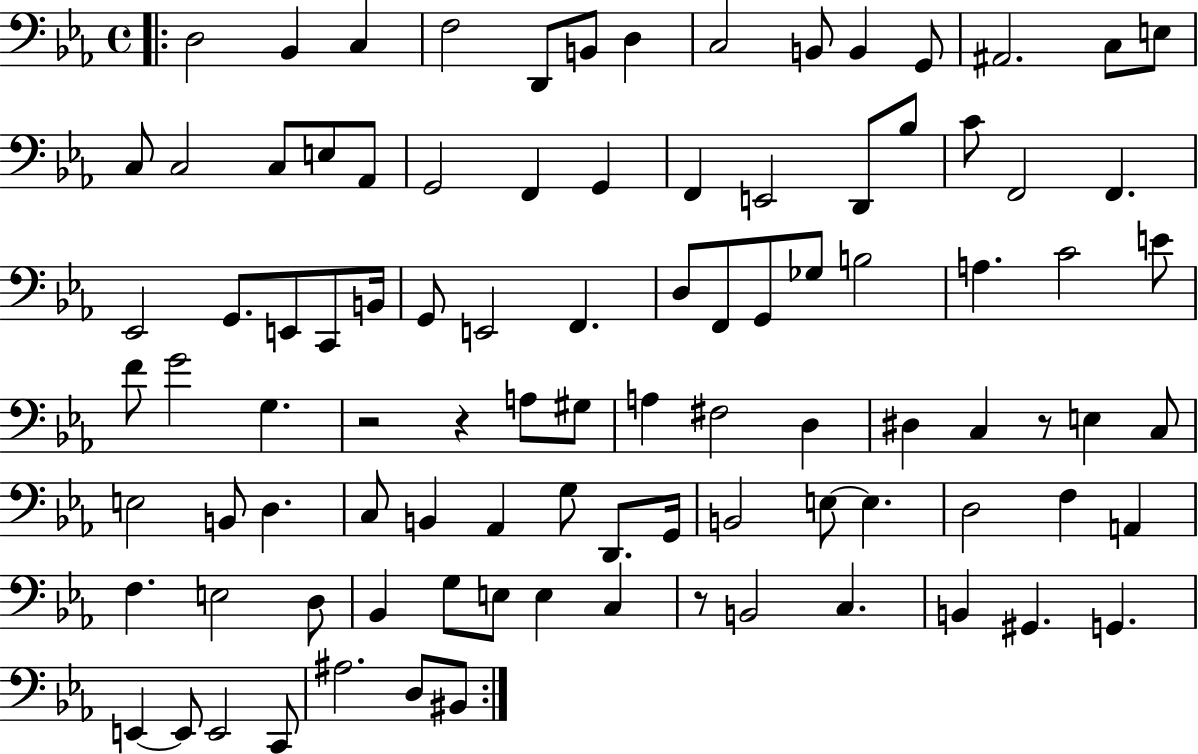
{
  \clef bass
  \time 4/4
  \defaultTimeSignature
  \key ees \major
  \repeat volta 2 { \bar ".|:" d2 bes,4 c4 | f2 d,8 b,8 d4 | c2 b,8 b,4 g,8 | ais,2. c8 e8 | \break c8 c2 c8 e8 aes,8 | g,2 f,4 g,4 | f,4 e,2 d,8 bes8 | c'8 f,2 f,4. | \break ees,2 g,8. e,8 c,8 b,16 | g,8 e,2 f,4. | d8 f,8 g,8 ges8 b2 | a4. c'2 e'8 | \break f'8 g'2 g4. | r2 r4 a8 gis8 | a4 fis2 d4 | dis4 c4 r8 e4 c8 | \break e2 b,8 d4. | c8 b,4 aes,4 g8 d,8. g,16 | b,2 e8~ e4. | d2 f4 a,4 | \break f4. e2 d8 | bes,4 g8 e8 e4 c4 | r8 b,2 c4. | b,4 gis,4. g,4. | \break e,4~ e,8 e,2 c,8 | ais2. d8 bis,8 | }
}